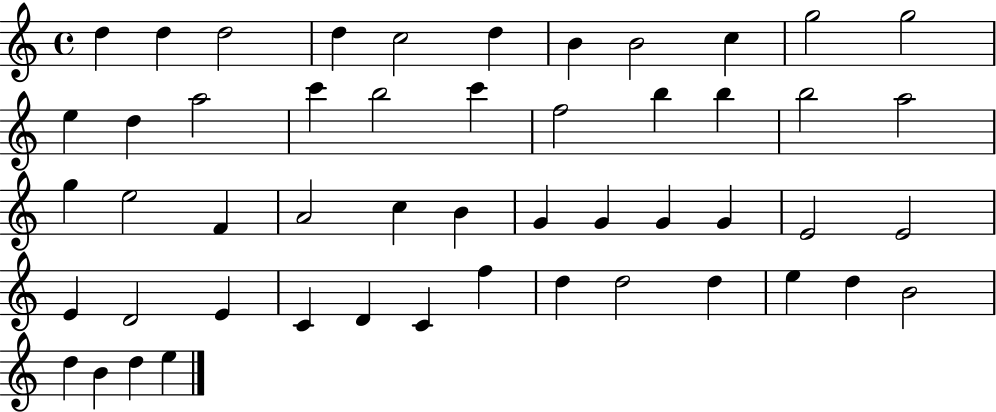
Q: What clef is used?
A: treble